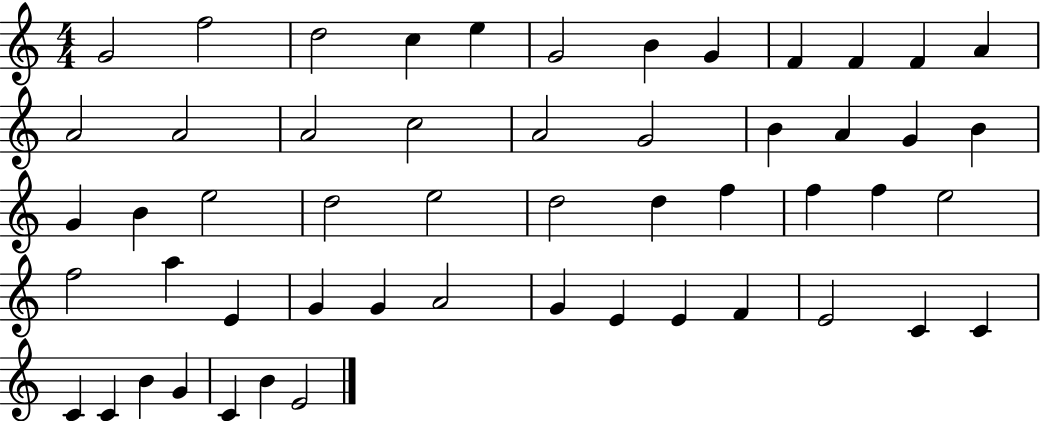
{
  \clef treble
  \numericTimeSignature
  \time 4/4
  \key c \major
  g'2 f''2 | d''2 c''4 e''4 | g'2 b'4 g'4 | f'4 f'4 f'4 a'4 | \break a'2 a'2 | a'2 c''2 | a'2 g'2 | b'4 a'4 g'4 b'4 | \break g'4 b'4 e''2 | d''2 e''2 | d''2 d''4 f''4 | f''4 f''4 e''2 | \break f''2 a''4 e'4 | g'4 g'4 a'2 | g'4 e'4 e'4 f'4 | e'2 c'4 c'4 | \break c'4 c'4 b'4 g'4 | c'4 b'4 e'2 | \bar "|."
}